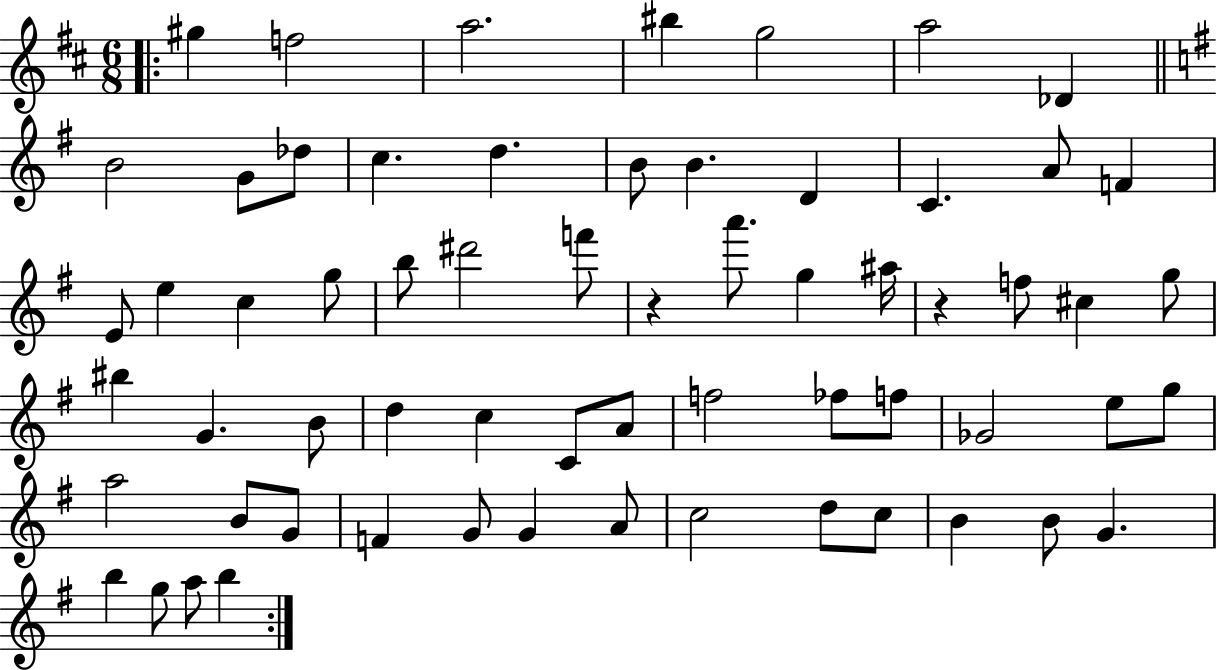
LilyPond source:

{
  \clef treble
  \numericTimeSignature
  \time 6/8
  \key d \major
  \repeat volta 2 { \bar ".|:" gis''4 f''2 | a''2. | bis''4 g''2 | a''2 des'4 | \break \bar "||" \break \key g \major b'2 g'8 des''8 | c''4. d''4. | b'8 b'4. d'4 | c'4. a'8 f'4 | \break e'8 e''4 c''4 g''8 | b''8 dis'''2 f'''8 | r4 a'''8. g''4 ais''16 | r4 f''8 cis''4 g''8 | \break bis''4 g'4. b'8 | d''4 c''4 c'8 a'8 | f''2 fes''8 f''8 | ges'2 e''8 g''8 | \break a''2 b'8 g'8 | f'4 g'8 g'4 a'8 | c''2 d''8 c''8 | b'4 b'8 g'4. | \break b''4 g''8 a''8 b''4 | }
}